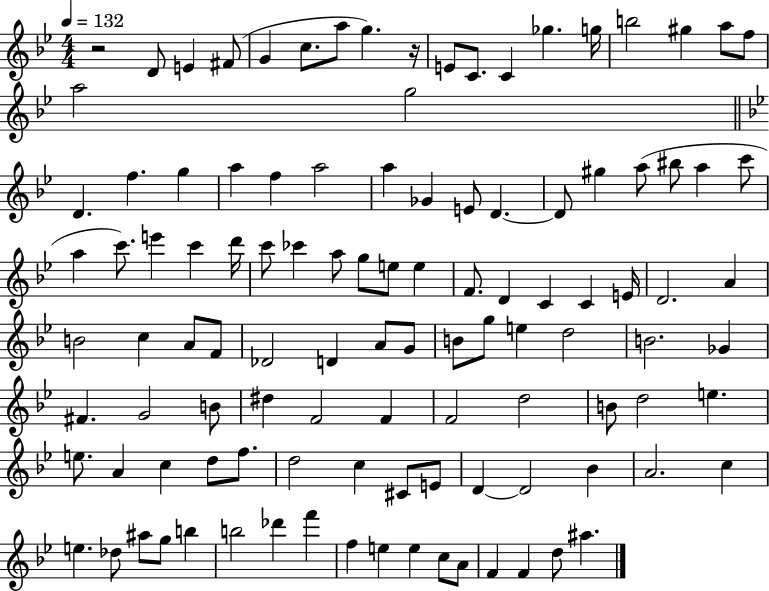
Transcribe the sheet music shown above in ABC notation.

X:1
T:
M:4/4
L:1/8
Q:1/4=132
K:Bb
z4 D =E2 (^F | G2 c3/2 a g3) z/2 | =E C3/2 C2 _g3 =g/2 | =b4 ^g2 a f |
a4 g4 ||
K:Gm
D3 f3 g2 | a2 f2 a4 | a2 _G2 =E D3- | D ^g2 (a ^b a2 c' |
a2 c'3/2) =e'2 c'2 d'/2 | c' _c'2 a g =e =e2 | F3/2 D2 C2 C2 =E/2 | D6 A2 |
=B4 c2 A F | _D4 =D2 A G | =B g =e2 d4 | =B6 _G2 |
^F3 G4 =B | ^d2 F4 F2 | F4 d4 | =B d4 =e3 |
=e3/2 A2 c2 d f3/2 | d4 c2 ^C =E | D2- D4 B2 | A6 c2 |
=e3 _d ^a g =b2 | =b4 _d'2 f'2 | f2 =e2 =e2 c A | F2 F2 d ^a3 |]